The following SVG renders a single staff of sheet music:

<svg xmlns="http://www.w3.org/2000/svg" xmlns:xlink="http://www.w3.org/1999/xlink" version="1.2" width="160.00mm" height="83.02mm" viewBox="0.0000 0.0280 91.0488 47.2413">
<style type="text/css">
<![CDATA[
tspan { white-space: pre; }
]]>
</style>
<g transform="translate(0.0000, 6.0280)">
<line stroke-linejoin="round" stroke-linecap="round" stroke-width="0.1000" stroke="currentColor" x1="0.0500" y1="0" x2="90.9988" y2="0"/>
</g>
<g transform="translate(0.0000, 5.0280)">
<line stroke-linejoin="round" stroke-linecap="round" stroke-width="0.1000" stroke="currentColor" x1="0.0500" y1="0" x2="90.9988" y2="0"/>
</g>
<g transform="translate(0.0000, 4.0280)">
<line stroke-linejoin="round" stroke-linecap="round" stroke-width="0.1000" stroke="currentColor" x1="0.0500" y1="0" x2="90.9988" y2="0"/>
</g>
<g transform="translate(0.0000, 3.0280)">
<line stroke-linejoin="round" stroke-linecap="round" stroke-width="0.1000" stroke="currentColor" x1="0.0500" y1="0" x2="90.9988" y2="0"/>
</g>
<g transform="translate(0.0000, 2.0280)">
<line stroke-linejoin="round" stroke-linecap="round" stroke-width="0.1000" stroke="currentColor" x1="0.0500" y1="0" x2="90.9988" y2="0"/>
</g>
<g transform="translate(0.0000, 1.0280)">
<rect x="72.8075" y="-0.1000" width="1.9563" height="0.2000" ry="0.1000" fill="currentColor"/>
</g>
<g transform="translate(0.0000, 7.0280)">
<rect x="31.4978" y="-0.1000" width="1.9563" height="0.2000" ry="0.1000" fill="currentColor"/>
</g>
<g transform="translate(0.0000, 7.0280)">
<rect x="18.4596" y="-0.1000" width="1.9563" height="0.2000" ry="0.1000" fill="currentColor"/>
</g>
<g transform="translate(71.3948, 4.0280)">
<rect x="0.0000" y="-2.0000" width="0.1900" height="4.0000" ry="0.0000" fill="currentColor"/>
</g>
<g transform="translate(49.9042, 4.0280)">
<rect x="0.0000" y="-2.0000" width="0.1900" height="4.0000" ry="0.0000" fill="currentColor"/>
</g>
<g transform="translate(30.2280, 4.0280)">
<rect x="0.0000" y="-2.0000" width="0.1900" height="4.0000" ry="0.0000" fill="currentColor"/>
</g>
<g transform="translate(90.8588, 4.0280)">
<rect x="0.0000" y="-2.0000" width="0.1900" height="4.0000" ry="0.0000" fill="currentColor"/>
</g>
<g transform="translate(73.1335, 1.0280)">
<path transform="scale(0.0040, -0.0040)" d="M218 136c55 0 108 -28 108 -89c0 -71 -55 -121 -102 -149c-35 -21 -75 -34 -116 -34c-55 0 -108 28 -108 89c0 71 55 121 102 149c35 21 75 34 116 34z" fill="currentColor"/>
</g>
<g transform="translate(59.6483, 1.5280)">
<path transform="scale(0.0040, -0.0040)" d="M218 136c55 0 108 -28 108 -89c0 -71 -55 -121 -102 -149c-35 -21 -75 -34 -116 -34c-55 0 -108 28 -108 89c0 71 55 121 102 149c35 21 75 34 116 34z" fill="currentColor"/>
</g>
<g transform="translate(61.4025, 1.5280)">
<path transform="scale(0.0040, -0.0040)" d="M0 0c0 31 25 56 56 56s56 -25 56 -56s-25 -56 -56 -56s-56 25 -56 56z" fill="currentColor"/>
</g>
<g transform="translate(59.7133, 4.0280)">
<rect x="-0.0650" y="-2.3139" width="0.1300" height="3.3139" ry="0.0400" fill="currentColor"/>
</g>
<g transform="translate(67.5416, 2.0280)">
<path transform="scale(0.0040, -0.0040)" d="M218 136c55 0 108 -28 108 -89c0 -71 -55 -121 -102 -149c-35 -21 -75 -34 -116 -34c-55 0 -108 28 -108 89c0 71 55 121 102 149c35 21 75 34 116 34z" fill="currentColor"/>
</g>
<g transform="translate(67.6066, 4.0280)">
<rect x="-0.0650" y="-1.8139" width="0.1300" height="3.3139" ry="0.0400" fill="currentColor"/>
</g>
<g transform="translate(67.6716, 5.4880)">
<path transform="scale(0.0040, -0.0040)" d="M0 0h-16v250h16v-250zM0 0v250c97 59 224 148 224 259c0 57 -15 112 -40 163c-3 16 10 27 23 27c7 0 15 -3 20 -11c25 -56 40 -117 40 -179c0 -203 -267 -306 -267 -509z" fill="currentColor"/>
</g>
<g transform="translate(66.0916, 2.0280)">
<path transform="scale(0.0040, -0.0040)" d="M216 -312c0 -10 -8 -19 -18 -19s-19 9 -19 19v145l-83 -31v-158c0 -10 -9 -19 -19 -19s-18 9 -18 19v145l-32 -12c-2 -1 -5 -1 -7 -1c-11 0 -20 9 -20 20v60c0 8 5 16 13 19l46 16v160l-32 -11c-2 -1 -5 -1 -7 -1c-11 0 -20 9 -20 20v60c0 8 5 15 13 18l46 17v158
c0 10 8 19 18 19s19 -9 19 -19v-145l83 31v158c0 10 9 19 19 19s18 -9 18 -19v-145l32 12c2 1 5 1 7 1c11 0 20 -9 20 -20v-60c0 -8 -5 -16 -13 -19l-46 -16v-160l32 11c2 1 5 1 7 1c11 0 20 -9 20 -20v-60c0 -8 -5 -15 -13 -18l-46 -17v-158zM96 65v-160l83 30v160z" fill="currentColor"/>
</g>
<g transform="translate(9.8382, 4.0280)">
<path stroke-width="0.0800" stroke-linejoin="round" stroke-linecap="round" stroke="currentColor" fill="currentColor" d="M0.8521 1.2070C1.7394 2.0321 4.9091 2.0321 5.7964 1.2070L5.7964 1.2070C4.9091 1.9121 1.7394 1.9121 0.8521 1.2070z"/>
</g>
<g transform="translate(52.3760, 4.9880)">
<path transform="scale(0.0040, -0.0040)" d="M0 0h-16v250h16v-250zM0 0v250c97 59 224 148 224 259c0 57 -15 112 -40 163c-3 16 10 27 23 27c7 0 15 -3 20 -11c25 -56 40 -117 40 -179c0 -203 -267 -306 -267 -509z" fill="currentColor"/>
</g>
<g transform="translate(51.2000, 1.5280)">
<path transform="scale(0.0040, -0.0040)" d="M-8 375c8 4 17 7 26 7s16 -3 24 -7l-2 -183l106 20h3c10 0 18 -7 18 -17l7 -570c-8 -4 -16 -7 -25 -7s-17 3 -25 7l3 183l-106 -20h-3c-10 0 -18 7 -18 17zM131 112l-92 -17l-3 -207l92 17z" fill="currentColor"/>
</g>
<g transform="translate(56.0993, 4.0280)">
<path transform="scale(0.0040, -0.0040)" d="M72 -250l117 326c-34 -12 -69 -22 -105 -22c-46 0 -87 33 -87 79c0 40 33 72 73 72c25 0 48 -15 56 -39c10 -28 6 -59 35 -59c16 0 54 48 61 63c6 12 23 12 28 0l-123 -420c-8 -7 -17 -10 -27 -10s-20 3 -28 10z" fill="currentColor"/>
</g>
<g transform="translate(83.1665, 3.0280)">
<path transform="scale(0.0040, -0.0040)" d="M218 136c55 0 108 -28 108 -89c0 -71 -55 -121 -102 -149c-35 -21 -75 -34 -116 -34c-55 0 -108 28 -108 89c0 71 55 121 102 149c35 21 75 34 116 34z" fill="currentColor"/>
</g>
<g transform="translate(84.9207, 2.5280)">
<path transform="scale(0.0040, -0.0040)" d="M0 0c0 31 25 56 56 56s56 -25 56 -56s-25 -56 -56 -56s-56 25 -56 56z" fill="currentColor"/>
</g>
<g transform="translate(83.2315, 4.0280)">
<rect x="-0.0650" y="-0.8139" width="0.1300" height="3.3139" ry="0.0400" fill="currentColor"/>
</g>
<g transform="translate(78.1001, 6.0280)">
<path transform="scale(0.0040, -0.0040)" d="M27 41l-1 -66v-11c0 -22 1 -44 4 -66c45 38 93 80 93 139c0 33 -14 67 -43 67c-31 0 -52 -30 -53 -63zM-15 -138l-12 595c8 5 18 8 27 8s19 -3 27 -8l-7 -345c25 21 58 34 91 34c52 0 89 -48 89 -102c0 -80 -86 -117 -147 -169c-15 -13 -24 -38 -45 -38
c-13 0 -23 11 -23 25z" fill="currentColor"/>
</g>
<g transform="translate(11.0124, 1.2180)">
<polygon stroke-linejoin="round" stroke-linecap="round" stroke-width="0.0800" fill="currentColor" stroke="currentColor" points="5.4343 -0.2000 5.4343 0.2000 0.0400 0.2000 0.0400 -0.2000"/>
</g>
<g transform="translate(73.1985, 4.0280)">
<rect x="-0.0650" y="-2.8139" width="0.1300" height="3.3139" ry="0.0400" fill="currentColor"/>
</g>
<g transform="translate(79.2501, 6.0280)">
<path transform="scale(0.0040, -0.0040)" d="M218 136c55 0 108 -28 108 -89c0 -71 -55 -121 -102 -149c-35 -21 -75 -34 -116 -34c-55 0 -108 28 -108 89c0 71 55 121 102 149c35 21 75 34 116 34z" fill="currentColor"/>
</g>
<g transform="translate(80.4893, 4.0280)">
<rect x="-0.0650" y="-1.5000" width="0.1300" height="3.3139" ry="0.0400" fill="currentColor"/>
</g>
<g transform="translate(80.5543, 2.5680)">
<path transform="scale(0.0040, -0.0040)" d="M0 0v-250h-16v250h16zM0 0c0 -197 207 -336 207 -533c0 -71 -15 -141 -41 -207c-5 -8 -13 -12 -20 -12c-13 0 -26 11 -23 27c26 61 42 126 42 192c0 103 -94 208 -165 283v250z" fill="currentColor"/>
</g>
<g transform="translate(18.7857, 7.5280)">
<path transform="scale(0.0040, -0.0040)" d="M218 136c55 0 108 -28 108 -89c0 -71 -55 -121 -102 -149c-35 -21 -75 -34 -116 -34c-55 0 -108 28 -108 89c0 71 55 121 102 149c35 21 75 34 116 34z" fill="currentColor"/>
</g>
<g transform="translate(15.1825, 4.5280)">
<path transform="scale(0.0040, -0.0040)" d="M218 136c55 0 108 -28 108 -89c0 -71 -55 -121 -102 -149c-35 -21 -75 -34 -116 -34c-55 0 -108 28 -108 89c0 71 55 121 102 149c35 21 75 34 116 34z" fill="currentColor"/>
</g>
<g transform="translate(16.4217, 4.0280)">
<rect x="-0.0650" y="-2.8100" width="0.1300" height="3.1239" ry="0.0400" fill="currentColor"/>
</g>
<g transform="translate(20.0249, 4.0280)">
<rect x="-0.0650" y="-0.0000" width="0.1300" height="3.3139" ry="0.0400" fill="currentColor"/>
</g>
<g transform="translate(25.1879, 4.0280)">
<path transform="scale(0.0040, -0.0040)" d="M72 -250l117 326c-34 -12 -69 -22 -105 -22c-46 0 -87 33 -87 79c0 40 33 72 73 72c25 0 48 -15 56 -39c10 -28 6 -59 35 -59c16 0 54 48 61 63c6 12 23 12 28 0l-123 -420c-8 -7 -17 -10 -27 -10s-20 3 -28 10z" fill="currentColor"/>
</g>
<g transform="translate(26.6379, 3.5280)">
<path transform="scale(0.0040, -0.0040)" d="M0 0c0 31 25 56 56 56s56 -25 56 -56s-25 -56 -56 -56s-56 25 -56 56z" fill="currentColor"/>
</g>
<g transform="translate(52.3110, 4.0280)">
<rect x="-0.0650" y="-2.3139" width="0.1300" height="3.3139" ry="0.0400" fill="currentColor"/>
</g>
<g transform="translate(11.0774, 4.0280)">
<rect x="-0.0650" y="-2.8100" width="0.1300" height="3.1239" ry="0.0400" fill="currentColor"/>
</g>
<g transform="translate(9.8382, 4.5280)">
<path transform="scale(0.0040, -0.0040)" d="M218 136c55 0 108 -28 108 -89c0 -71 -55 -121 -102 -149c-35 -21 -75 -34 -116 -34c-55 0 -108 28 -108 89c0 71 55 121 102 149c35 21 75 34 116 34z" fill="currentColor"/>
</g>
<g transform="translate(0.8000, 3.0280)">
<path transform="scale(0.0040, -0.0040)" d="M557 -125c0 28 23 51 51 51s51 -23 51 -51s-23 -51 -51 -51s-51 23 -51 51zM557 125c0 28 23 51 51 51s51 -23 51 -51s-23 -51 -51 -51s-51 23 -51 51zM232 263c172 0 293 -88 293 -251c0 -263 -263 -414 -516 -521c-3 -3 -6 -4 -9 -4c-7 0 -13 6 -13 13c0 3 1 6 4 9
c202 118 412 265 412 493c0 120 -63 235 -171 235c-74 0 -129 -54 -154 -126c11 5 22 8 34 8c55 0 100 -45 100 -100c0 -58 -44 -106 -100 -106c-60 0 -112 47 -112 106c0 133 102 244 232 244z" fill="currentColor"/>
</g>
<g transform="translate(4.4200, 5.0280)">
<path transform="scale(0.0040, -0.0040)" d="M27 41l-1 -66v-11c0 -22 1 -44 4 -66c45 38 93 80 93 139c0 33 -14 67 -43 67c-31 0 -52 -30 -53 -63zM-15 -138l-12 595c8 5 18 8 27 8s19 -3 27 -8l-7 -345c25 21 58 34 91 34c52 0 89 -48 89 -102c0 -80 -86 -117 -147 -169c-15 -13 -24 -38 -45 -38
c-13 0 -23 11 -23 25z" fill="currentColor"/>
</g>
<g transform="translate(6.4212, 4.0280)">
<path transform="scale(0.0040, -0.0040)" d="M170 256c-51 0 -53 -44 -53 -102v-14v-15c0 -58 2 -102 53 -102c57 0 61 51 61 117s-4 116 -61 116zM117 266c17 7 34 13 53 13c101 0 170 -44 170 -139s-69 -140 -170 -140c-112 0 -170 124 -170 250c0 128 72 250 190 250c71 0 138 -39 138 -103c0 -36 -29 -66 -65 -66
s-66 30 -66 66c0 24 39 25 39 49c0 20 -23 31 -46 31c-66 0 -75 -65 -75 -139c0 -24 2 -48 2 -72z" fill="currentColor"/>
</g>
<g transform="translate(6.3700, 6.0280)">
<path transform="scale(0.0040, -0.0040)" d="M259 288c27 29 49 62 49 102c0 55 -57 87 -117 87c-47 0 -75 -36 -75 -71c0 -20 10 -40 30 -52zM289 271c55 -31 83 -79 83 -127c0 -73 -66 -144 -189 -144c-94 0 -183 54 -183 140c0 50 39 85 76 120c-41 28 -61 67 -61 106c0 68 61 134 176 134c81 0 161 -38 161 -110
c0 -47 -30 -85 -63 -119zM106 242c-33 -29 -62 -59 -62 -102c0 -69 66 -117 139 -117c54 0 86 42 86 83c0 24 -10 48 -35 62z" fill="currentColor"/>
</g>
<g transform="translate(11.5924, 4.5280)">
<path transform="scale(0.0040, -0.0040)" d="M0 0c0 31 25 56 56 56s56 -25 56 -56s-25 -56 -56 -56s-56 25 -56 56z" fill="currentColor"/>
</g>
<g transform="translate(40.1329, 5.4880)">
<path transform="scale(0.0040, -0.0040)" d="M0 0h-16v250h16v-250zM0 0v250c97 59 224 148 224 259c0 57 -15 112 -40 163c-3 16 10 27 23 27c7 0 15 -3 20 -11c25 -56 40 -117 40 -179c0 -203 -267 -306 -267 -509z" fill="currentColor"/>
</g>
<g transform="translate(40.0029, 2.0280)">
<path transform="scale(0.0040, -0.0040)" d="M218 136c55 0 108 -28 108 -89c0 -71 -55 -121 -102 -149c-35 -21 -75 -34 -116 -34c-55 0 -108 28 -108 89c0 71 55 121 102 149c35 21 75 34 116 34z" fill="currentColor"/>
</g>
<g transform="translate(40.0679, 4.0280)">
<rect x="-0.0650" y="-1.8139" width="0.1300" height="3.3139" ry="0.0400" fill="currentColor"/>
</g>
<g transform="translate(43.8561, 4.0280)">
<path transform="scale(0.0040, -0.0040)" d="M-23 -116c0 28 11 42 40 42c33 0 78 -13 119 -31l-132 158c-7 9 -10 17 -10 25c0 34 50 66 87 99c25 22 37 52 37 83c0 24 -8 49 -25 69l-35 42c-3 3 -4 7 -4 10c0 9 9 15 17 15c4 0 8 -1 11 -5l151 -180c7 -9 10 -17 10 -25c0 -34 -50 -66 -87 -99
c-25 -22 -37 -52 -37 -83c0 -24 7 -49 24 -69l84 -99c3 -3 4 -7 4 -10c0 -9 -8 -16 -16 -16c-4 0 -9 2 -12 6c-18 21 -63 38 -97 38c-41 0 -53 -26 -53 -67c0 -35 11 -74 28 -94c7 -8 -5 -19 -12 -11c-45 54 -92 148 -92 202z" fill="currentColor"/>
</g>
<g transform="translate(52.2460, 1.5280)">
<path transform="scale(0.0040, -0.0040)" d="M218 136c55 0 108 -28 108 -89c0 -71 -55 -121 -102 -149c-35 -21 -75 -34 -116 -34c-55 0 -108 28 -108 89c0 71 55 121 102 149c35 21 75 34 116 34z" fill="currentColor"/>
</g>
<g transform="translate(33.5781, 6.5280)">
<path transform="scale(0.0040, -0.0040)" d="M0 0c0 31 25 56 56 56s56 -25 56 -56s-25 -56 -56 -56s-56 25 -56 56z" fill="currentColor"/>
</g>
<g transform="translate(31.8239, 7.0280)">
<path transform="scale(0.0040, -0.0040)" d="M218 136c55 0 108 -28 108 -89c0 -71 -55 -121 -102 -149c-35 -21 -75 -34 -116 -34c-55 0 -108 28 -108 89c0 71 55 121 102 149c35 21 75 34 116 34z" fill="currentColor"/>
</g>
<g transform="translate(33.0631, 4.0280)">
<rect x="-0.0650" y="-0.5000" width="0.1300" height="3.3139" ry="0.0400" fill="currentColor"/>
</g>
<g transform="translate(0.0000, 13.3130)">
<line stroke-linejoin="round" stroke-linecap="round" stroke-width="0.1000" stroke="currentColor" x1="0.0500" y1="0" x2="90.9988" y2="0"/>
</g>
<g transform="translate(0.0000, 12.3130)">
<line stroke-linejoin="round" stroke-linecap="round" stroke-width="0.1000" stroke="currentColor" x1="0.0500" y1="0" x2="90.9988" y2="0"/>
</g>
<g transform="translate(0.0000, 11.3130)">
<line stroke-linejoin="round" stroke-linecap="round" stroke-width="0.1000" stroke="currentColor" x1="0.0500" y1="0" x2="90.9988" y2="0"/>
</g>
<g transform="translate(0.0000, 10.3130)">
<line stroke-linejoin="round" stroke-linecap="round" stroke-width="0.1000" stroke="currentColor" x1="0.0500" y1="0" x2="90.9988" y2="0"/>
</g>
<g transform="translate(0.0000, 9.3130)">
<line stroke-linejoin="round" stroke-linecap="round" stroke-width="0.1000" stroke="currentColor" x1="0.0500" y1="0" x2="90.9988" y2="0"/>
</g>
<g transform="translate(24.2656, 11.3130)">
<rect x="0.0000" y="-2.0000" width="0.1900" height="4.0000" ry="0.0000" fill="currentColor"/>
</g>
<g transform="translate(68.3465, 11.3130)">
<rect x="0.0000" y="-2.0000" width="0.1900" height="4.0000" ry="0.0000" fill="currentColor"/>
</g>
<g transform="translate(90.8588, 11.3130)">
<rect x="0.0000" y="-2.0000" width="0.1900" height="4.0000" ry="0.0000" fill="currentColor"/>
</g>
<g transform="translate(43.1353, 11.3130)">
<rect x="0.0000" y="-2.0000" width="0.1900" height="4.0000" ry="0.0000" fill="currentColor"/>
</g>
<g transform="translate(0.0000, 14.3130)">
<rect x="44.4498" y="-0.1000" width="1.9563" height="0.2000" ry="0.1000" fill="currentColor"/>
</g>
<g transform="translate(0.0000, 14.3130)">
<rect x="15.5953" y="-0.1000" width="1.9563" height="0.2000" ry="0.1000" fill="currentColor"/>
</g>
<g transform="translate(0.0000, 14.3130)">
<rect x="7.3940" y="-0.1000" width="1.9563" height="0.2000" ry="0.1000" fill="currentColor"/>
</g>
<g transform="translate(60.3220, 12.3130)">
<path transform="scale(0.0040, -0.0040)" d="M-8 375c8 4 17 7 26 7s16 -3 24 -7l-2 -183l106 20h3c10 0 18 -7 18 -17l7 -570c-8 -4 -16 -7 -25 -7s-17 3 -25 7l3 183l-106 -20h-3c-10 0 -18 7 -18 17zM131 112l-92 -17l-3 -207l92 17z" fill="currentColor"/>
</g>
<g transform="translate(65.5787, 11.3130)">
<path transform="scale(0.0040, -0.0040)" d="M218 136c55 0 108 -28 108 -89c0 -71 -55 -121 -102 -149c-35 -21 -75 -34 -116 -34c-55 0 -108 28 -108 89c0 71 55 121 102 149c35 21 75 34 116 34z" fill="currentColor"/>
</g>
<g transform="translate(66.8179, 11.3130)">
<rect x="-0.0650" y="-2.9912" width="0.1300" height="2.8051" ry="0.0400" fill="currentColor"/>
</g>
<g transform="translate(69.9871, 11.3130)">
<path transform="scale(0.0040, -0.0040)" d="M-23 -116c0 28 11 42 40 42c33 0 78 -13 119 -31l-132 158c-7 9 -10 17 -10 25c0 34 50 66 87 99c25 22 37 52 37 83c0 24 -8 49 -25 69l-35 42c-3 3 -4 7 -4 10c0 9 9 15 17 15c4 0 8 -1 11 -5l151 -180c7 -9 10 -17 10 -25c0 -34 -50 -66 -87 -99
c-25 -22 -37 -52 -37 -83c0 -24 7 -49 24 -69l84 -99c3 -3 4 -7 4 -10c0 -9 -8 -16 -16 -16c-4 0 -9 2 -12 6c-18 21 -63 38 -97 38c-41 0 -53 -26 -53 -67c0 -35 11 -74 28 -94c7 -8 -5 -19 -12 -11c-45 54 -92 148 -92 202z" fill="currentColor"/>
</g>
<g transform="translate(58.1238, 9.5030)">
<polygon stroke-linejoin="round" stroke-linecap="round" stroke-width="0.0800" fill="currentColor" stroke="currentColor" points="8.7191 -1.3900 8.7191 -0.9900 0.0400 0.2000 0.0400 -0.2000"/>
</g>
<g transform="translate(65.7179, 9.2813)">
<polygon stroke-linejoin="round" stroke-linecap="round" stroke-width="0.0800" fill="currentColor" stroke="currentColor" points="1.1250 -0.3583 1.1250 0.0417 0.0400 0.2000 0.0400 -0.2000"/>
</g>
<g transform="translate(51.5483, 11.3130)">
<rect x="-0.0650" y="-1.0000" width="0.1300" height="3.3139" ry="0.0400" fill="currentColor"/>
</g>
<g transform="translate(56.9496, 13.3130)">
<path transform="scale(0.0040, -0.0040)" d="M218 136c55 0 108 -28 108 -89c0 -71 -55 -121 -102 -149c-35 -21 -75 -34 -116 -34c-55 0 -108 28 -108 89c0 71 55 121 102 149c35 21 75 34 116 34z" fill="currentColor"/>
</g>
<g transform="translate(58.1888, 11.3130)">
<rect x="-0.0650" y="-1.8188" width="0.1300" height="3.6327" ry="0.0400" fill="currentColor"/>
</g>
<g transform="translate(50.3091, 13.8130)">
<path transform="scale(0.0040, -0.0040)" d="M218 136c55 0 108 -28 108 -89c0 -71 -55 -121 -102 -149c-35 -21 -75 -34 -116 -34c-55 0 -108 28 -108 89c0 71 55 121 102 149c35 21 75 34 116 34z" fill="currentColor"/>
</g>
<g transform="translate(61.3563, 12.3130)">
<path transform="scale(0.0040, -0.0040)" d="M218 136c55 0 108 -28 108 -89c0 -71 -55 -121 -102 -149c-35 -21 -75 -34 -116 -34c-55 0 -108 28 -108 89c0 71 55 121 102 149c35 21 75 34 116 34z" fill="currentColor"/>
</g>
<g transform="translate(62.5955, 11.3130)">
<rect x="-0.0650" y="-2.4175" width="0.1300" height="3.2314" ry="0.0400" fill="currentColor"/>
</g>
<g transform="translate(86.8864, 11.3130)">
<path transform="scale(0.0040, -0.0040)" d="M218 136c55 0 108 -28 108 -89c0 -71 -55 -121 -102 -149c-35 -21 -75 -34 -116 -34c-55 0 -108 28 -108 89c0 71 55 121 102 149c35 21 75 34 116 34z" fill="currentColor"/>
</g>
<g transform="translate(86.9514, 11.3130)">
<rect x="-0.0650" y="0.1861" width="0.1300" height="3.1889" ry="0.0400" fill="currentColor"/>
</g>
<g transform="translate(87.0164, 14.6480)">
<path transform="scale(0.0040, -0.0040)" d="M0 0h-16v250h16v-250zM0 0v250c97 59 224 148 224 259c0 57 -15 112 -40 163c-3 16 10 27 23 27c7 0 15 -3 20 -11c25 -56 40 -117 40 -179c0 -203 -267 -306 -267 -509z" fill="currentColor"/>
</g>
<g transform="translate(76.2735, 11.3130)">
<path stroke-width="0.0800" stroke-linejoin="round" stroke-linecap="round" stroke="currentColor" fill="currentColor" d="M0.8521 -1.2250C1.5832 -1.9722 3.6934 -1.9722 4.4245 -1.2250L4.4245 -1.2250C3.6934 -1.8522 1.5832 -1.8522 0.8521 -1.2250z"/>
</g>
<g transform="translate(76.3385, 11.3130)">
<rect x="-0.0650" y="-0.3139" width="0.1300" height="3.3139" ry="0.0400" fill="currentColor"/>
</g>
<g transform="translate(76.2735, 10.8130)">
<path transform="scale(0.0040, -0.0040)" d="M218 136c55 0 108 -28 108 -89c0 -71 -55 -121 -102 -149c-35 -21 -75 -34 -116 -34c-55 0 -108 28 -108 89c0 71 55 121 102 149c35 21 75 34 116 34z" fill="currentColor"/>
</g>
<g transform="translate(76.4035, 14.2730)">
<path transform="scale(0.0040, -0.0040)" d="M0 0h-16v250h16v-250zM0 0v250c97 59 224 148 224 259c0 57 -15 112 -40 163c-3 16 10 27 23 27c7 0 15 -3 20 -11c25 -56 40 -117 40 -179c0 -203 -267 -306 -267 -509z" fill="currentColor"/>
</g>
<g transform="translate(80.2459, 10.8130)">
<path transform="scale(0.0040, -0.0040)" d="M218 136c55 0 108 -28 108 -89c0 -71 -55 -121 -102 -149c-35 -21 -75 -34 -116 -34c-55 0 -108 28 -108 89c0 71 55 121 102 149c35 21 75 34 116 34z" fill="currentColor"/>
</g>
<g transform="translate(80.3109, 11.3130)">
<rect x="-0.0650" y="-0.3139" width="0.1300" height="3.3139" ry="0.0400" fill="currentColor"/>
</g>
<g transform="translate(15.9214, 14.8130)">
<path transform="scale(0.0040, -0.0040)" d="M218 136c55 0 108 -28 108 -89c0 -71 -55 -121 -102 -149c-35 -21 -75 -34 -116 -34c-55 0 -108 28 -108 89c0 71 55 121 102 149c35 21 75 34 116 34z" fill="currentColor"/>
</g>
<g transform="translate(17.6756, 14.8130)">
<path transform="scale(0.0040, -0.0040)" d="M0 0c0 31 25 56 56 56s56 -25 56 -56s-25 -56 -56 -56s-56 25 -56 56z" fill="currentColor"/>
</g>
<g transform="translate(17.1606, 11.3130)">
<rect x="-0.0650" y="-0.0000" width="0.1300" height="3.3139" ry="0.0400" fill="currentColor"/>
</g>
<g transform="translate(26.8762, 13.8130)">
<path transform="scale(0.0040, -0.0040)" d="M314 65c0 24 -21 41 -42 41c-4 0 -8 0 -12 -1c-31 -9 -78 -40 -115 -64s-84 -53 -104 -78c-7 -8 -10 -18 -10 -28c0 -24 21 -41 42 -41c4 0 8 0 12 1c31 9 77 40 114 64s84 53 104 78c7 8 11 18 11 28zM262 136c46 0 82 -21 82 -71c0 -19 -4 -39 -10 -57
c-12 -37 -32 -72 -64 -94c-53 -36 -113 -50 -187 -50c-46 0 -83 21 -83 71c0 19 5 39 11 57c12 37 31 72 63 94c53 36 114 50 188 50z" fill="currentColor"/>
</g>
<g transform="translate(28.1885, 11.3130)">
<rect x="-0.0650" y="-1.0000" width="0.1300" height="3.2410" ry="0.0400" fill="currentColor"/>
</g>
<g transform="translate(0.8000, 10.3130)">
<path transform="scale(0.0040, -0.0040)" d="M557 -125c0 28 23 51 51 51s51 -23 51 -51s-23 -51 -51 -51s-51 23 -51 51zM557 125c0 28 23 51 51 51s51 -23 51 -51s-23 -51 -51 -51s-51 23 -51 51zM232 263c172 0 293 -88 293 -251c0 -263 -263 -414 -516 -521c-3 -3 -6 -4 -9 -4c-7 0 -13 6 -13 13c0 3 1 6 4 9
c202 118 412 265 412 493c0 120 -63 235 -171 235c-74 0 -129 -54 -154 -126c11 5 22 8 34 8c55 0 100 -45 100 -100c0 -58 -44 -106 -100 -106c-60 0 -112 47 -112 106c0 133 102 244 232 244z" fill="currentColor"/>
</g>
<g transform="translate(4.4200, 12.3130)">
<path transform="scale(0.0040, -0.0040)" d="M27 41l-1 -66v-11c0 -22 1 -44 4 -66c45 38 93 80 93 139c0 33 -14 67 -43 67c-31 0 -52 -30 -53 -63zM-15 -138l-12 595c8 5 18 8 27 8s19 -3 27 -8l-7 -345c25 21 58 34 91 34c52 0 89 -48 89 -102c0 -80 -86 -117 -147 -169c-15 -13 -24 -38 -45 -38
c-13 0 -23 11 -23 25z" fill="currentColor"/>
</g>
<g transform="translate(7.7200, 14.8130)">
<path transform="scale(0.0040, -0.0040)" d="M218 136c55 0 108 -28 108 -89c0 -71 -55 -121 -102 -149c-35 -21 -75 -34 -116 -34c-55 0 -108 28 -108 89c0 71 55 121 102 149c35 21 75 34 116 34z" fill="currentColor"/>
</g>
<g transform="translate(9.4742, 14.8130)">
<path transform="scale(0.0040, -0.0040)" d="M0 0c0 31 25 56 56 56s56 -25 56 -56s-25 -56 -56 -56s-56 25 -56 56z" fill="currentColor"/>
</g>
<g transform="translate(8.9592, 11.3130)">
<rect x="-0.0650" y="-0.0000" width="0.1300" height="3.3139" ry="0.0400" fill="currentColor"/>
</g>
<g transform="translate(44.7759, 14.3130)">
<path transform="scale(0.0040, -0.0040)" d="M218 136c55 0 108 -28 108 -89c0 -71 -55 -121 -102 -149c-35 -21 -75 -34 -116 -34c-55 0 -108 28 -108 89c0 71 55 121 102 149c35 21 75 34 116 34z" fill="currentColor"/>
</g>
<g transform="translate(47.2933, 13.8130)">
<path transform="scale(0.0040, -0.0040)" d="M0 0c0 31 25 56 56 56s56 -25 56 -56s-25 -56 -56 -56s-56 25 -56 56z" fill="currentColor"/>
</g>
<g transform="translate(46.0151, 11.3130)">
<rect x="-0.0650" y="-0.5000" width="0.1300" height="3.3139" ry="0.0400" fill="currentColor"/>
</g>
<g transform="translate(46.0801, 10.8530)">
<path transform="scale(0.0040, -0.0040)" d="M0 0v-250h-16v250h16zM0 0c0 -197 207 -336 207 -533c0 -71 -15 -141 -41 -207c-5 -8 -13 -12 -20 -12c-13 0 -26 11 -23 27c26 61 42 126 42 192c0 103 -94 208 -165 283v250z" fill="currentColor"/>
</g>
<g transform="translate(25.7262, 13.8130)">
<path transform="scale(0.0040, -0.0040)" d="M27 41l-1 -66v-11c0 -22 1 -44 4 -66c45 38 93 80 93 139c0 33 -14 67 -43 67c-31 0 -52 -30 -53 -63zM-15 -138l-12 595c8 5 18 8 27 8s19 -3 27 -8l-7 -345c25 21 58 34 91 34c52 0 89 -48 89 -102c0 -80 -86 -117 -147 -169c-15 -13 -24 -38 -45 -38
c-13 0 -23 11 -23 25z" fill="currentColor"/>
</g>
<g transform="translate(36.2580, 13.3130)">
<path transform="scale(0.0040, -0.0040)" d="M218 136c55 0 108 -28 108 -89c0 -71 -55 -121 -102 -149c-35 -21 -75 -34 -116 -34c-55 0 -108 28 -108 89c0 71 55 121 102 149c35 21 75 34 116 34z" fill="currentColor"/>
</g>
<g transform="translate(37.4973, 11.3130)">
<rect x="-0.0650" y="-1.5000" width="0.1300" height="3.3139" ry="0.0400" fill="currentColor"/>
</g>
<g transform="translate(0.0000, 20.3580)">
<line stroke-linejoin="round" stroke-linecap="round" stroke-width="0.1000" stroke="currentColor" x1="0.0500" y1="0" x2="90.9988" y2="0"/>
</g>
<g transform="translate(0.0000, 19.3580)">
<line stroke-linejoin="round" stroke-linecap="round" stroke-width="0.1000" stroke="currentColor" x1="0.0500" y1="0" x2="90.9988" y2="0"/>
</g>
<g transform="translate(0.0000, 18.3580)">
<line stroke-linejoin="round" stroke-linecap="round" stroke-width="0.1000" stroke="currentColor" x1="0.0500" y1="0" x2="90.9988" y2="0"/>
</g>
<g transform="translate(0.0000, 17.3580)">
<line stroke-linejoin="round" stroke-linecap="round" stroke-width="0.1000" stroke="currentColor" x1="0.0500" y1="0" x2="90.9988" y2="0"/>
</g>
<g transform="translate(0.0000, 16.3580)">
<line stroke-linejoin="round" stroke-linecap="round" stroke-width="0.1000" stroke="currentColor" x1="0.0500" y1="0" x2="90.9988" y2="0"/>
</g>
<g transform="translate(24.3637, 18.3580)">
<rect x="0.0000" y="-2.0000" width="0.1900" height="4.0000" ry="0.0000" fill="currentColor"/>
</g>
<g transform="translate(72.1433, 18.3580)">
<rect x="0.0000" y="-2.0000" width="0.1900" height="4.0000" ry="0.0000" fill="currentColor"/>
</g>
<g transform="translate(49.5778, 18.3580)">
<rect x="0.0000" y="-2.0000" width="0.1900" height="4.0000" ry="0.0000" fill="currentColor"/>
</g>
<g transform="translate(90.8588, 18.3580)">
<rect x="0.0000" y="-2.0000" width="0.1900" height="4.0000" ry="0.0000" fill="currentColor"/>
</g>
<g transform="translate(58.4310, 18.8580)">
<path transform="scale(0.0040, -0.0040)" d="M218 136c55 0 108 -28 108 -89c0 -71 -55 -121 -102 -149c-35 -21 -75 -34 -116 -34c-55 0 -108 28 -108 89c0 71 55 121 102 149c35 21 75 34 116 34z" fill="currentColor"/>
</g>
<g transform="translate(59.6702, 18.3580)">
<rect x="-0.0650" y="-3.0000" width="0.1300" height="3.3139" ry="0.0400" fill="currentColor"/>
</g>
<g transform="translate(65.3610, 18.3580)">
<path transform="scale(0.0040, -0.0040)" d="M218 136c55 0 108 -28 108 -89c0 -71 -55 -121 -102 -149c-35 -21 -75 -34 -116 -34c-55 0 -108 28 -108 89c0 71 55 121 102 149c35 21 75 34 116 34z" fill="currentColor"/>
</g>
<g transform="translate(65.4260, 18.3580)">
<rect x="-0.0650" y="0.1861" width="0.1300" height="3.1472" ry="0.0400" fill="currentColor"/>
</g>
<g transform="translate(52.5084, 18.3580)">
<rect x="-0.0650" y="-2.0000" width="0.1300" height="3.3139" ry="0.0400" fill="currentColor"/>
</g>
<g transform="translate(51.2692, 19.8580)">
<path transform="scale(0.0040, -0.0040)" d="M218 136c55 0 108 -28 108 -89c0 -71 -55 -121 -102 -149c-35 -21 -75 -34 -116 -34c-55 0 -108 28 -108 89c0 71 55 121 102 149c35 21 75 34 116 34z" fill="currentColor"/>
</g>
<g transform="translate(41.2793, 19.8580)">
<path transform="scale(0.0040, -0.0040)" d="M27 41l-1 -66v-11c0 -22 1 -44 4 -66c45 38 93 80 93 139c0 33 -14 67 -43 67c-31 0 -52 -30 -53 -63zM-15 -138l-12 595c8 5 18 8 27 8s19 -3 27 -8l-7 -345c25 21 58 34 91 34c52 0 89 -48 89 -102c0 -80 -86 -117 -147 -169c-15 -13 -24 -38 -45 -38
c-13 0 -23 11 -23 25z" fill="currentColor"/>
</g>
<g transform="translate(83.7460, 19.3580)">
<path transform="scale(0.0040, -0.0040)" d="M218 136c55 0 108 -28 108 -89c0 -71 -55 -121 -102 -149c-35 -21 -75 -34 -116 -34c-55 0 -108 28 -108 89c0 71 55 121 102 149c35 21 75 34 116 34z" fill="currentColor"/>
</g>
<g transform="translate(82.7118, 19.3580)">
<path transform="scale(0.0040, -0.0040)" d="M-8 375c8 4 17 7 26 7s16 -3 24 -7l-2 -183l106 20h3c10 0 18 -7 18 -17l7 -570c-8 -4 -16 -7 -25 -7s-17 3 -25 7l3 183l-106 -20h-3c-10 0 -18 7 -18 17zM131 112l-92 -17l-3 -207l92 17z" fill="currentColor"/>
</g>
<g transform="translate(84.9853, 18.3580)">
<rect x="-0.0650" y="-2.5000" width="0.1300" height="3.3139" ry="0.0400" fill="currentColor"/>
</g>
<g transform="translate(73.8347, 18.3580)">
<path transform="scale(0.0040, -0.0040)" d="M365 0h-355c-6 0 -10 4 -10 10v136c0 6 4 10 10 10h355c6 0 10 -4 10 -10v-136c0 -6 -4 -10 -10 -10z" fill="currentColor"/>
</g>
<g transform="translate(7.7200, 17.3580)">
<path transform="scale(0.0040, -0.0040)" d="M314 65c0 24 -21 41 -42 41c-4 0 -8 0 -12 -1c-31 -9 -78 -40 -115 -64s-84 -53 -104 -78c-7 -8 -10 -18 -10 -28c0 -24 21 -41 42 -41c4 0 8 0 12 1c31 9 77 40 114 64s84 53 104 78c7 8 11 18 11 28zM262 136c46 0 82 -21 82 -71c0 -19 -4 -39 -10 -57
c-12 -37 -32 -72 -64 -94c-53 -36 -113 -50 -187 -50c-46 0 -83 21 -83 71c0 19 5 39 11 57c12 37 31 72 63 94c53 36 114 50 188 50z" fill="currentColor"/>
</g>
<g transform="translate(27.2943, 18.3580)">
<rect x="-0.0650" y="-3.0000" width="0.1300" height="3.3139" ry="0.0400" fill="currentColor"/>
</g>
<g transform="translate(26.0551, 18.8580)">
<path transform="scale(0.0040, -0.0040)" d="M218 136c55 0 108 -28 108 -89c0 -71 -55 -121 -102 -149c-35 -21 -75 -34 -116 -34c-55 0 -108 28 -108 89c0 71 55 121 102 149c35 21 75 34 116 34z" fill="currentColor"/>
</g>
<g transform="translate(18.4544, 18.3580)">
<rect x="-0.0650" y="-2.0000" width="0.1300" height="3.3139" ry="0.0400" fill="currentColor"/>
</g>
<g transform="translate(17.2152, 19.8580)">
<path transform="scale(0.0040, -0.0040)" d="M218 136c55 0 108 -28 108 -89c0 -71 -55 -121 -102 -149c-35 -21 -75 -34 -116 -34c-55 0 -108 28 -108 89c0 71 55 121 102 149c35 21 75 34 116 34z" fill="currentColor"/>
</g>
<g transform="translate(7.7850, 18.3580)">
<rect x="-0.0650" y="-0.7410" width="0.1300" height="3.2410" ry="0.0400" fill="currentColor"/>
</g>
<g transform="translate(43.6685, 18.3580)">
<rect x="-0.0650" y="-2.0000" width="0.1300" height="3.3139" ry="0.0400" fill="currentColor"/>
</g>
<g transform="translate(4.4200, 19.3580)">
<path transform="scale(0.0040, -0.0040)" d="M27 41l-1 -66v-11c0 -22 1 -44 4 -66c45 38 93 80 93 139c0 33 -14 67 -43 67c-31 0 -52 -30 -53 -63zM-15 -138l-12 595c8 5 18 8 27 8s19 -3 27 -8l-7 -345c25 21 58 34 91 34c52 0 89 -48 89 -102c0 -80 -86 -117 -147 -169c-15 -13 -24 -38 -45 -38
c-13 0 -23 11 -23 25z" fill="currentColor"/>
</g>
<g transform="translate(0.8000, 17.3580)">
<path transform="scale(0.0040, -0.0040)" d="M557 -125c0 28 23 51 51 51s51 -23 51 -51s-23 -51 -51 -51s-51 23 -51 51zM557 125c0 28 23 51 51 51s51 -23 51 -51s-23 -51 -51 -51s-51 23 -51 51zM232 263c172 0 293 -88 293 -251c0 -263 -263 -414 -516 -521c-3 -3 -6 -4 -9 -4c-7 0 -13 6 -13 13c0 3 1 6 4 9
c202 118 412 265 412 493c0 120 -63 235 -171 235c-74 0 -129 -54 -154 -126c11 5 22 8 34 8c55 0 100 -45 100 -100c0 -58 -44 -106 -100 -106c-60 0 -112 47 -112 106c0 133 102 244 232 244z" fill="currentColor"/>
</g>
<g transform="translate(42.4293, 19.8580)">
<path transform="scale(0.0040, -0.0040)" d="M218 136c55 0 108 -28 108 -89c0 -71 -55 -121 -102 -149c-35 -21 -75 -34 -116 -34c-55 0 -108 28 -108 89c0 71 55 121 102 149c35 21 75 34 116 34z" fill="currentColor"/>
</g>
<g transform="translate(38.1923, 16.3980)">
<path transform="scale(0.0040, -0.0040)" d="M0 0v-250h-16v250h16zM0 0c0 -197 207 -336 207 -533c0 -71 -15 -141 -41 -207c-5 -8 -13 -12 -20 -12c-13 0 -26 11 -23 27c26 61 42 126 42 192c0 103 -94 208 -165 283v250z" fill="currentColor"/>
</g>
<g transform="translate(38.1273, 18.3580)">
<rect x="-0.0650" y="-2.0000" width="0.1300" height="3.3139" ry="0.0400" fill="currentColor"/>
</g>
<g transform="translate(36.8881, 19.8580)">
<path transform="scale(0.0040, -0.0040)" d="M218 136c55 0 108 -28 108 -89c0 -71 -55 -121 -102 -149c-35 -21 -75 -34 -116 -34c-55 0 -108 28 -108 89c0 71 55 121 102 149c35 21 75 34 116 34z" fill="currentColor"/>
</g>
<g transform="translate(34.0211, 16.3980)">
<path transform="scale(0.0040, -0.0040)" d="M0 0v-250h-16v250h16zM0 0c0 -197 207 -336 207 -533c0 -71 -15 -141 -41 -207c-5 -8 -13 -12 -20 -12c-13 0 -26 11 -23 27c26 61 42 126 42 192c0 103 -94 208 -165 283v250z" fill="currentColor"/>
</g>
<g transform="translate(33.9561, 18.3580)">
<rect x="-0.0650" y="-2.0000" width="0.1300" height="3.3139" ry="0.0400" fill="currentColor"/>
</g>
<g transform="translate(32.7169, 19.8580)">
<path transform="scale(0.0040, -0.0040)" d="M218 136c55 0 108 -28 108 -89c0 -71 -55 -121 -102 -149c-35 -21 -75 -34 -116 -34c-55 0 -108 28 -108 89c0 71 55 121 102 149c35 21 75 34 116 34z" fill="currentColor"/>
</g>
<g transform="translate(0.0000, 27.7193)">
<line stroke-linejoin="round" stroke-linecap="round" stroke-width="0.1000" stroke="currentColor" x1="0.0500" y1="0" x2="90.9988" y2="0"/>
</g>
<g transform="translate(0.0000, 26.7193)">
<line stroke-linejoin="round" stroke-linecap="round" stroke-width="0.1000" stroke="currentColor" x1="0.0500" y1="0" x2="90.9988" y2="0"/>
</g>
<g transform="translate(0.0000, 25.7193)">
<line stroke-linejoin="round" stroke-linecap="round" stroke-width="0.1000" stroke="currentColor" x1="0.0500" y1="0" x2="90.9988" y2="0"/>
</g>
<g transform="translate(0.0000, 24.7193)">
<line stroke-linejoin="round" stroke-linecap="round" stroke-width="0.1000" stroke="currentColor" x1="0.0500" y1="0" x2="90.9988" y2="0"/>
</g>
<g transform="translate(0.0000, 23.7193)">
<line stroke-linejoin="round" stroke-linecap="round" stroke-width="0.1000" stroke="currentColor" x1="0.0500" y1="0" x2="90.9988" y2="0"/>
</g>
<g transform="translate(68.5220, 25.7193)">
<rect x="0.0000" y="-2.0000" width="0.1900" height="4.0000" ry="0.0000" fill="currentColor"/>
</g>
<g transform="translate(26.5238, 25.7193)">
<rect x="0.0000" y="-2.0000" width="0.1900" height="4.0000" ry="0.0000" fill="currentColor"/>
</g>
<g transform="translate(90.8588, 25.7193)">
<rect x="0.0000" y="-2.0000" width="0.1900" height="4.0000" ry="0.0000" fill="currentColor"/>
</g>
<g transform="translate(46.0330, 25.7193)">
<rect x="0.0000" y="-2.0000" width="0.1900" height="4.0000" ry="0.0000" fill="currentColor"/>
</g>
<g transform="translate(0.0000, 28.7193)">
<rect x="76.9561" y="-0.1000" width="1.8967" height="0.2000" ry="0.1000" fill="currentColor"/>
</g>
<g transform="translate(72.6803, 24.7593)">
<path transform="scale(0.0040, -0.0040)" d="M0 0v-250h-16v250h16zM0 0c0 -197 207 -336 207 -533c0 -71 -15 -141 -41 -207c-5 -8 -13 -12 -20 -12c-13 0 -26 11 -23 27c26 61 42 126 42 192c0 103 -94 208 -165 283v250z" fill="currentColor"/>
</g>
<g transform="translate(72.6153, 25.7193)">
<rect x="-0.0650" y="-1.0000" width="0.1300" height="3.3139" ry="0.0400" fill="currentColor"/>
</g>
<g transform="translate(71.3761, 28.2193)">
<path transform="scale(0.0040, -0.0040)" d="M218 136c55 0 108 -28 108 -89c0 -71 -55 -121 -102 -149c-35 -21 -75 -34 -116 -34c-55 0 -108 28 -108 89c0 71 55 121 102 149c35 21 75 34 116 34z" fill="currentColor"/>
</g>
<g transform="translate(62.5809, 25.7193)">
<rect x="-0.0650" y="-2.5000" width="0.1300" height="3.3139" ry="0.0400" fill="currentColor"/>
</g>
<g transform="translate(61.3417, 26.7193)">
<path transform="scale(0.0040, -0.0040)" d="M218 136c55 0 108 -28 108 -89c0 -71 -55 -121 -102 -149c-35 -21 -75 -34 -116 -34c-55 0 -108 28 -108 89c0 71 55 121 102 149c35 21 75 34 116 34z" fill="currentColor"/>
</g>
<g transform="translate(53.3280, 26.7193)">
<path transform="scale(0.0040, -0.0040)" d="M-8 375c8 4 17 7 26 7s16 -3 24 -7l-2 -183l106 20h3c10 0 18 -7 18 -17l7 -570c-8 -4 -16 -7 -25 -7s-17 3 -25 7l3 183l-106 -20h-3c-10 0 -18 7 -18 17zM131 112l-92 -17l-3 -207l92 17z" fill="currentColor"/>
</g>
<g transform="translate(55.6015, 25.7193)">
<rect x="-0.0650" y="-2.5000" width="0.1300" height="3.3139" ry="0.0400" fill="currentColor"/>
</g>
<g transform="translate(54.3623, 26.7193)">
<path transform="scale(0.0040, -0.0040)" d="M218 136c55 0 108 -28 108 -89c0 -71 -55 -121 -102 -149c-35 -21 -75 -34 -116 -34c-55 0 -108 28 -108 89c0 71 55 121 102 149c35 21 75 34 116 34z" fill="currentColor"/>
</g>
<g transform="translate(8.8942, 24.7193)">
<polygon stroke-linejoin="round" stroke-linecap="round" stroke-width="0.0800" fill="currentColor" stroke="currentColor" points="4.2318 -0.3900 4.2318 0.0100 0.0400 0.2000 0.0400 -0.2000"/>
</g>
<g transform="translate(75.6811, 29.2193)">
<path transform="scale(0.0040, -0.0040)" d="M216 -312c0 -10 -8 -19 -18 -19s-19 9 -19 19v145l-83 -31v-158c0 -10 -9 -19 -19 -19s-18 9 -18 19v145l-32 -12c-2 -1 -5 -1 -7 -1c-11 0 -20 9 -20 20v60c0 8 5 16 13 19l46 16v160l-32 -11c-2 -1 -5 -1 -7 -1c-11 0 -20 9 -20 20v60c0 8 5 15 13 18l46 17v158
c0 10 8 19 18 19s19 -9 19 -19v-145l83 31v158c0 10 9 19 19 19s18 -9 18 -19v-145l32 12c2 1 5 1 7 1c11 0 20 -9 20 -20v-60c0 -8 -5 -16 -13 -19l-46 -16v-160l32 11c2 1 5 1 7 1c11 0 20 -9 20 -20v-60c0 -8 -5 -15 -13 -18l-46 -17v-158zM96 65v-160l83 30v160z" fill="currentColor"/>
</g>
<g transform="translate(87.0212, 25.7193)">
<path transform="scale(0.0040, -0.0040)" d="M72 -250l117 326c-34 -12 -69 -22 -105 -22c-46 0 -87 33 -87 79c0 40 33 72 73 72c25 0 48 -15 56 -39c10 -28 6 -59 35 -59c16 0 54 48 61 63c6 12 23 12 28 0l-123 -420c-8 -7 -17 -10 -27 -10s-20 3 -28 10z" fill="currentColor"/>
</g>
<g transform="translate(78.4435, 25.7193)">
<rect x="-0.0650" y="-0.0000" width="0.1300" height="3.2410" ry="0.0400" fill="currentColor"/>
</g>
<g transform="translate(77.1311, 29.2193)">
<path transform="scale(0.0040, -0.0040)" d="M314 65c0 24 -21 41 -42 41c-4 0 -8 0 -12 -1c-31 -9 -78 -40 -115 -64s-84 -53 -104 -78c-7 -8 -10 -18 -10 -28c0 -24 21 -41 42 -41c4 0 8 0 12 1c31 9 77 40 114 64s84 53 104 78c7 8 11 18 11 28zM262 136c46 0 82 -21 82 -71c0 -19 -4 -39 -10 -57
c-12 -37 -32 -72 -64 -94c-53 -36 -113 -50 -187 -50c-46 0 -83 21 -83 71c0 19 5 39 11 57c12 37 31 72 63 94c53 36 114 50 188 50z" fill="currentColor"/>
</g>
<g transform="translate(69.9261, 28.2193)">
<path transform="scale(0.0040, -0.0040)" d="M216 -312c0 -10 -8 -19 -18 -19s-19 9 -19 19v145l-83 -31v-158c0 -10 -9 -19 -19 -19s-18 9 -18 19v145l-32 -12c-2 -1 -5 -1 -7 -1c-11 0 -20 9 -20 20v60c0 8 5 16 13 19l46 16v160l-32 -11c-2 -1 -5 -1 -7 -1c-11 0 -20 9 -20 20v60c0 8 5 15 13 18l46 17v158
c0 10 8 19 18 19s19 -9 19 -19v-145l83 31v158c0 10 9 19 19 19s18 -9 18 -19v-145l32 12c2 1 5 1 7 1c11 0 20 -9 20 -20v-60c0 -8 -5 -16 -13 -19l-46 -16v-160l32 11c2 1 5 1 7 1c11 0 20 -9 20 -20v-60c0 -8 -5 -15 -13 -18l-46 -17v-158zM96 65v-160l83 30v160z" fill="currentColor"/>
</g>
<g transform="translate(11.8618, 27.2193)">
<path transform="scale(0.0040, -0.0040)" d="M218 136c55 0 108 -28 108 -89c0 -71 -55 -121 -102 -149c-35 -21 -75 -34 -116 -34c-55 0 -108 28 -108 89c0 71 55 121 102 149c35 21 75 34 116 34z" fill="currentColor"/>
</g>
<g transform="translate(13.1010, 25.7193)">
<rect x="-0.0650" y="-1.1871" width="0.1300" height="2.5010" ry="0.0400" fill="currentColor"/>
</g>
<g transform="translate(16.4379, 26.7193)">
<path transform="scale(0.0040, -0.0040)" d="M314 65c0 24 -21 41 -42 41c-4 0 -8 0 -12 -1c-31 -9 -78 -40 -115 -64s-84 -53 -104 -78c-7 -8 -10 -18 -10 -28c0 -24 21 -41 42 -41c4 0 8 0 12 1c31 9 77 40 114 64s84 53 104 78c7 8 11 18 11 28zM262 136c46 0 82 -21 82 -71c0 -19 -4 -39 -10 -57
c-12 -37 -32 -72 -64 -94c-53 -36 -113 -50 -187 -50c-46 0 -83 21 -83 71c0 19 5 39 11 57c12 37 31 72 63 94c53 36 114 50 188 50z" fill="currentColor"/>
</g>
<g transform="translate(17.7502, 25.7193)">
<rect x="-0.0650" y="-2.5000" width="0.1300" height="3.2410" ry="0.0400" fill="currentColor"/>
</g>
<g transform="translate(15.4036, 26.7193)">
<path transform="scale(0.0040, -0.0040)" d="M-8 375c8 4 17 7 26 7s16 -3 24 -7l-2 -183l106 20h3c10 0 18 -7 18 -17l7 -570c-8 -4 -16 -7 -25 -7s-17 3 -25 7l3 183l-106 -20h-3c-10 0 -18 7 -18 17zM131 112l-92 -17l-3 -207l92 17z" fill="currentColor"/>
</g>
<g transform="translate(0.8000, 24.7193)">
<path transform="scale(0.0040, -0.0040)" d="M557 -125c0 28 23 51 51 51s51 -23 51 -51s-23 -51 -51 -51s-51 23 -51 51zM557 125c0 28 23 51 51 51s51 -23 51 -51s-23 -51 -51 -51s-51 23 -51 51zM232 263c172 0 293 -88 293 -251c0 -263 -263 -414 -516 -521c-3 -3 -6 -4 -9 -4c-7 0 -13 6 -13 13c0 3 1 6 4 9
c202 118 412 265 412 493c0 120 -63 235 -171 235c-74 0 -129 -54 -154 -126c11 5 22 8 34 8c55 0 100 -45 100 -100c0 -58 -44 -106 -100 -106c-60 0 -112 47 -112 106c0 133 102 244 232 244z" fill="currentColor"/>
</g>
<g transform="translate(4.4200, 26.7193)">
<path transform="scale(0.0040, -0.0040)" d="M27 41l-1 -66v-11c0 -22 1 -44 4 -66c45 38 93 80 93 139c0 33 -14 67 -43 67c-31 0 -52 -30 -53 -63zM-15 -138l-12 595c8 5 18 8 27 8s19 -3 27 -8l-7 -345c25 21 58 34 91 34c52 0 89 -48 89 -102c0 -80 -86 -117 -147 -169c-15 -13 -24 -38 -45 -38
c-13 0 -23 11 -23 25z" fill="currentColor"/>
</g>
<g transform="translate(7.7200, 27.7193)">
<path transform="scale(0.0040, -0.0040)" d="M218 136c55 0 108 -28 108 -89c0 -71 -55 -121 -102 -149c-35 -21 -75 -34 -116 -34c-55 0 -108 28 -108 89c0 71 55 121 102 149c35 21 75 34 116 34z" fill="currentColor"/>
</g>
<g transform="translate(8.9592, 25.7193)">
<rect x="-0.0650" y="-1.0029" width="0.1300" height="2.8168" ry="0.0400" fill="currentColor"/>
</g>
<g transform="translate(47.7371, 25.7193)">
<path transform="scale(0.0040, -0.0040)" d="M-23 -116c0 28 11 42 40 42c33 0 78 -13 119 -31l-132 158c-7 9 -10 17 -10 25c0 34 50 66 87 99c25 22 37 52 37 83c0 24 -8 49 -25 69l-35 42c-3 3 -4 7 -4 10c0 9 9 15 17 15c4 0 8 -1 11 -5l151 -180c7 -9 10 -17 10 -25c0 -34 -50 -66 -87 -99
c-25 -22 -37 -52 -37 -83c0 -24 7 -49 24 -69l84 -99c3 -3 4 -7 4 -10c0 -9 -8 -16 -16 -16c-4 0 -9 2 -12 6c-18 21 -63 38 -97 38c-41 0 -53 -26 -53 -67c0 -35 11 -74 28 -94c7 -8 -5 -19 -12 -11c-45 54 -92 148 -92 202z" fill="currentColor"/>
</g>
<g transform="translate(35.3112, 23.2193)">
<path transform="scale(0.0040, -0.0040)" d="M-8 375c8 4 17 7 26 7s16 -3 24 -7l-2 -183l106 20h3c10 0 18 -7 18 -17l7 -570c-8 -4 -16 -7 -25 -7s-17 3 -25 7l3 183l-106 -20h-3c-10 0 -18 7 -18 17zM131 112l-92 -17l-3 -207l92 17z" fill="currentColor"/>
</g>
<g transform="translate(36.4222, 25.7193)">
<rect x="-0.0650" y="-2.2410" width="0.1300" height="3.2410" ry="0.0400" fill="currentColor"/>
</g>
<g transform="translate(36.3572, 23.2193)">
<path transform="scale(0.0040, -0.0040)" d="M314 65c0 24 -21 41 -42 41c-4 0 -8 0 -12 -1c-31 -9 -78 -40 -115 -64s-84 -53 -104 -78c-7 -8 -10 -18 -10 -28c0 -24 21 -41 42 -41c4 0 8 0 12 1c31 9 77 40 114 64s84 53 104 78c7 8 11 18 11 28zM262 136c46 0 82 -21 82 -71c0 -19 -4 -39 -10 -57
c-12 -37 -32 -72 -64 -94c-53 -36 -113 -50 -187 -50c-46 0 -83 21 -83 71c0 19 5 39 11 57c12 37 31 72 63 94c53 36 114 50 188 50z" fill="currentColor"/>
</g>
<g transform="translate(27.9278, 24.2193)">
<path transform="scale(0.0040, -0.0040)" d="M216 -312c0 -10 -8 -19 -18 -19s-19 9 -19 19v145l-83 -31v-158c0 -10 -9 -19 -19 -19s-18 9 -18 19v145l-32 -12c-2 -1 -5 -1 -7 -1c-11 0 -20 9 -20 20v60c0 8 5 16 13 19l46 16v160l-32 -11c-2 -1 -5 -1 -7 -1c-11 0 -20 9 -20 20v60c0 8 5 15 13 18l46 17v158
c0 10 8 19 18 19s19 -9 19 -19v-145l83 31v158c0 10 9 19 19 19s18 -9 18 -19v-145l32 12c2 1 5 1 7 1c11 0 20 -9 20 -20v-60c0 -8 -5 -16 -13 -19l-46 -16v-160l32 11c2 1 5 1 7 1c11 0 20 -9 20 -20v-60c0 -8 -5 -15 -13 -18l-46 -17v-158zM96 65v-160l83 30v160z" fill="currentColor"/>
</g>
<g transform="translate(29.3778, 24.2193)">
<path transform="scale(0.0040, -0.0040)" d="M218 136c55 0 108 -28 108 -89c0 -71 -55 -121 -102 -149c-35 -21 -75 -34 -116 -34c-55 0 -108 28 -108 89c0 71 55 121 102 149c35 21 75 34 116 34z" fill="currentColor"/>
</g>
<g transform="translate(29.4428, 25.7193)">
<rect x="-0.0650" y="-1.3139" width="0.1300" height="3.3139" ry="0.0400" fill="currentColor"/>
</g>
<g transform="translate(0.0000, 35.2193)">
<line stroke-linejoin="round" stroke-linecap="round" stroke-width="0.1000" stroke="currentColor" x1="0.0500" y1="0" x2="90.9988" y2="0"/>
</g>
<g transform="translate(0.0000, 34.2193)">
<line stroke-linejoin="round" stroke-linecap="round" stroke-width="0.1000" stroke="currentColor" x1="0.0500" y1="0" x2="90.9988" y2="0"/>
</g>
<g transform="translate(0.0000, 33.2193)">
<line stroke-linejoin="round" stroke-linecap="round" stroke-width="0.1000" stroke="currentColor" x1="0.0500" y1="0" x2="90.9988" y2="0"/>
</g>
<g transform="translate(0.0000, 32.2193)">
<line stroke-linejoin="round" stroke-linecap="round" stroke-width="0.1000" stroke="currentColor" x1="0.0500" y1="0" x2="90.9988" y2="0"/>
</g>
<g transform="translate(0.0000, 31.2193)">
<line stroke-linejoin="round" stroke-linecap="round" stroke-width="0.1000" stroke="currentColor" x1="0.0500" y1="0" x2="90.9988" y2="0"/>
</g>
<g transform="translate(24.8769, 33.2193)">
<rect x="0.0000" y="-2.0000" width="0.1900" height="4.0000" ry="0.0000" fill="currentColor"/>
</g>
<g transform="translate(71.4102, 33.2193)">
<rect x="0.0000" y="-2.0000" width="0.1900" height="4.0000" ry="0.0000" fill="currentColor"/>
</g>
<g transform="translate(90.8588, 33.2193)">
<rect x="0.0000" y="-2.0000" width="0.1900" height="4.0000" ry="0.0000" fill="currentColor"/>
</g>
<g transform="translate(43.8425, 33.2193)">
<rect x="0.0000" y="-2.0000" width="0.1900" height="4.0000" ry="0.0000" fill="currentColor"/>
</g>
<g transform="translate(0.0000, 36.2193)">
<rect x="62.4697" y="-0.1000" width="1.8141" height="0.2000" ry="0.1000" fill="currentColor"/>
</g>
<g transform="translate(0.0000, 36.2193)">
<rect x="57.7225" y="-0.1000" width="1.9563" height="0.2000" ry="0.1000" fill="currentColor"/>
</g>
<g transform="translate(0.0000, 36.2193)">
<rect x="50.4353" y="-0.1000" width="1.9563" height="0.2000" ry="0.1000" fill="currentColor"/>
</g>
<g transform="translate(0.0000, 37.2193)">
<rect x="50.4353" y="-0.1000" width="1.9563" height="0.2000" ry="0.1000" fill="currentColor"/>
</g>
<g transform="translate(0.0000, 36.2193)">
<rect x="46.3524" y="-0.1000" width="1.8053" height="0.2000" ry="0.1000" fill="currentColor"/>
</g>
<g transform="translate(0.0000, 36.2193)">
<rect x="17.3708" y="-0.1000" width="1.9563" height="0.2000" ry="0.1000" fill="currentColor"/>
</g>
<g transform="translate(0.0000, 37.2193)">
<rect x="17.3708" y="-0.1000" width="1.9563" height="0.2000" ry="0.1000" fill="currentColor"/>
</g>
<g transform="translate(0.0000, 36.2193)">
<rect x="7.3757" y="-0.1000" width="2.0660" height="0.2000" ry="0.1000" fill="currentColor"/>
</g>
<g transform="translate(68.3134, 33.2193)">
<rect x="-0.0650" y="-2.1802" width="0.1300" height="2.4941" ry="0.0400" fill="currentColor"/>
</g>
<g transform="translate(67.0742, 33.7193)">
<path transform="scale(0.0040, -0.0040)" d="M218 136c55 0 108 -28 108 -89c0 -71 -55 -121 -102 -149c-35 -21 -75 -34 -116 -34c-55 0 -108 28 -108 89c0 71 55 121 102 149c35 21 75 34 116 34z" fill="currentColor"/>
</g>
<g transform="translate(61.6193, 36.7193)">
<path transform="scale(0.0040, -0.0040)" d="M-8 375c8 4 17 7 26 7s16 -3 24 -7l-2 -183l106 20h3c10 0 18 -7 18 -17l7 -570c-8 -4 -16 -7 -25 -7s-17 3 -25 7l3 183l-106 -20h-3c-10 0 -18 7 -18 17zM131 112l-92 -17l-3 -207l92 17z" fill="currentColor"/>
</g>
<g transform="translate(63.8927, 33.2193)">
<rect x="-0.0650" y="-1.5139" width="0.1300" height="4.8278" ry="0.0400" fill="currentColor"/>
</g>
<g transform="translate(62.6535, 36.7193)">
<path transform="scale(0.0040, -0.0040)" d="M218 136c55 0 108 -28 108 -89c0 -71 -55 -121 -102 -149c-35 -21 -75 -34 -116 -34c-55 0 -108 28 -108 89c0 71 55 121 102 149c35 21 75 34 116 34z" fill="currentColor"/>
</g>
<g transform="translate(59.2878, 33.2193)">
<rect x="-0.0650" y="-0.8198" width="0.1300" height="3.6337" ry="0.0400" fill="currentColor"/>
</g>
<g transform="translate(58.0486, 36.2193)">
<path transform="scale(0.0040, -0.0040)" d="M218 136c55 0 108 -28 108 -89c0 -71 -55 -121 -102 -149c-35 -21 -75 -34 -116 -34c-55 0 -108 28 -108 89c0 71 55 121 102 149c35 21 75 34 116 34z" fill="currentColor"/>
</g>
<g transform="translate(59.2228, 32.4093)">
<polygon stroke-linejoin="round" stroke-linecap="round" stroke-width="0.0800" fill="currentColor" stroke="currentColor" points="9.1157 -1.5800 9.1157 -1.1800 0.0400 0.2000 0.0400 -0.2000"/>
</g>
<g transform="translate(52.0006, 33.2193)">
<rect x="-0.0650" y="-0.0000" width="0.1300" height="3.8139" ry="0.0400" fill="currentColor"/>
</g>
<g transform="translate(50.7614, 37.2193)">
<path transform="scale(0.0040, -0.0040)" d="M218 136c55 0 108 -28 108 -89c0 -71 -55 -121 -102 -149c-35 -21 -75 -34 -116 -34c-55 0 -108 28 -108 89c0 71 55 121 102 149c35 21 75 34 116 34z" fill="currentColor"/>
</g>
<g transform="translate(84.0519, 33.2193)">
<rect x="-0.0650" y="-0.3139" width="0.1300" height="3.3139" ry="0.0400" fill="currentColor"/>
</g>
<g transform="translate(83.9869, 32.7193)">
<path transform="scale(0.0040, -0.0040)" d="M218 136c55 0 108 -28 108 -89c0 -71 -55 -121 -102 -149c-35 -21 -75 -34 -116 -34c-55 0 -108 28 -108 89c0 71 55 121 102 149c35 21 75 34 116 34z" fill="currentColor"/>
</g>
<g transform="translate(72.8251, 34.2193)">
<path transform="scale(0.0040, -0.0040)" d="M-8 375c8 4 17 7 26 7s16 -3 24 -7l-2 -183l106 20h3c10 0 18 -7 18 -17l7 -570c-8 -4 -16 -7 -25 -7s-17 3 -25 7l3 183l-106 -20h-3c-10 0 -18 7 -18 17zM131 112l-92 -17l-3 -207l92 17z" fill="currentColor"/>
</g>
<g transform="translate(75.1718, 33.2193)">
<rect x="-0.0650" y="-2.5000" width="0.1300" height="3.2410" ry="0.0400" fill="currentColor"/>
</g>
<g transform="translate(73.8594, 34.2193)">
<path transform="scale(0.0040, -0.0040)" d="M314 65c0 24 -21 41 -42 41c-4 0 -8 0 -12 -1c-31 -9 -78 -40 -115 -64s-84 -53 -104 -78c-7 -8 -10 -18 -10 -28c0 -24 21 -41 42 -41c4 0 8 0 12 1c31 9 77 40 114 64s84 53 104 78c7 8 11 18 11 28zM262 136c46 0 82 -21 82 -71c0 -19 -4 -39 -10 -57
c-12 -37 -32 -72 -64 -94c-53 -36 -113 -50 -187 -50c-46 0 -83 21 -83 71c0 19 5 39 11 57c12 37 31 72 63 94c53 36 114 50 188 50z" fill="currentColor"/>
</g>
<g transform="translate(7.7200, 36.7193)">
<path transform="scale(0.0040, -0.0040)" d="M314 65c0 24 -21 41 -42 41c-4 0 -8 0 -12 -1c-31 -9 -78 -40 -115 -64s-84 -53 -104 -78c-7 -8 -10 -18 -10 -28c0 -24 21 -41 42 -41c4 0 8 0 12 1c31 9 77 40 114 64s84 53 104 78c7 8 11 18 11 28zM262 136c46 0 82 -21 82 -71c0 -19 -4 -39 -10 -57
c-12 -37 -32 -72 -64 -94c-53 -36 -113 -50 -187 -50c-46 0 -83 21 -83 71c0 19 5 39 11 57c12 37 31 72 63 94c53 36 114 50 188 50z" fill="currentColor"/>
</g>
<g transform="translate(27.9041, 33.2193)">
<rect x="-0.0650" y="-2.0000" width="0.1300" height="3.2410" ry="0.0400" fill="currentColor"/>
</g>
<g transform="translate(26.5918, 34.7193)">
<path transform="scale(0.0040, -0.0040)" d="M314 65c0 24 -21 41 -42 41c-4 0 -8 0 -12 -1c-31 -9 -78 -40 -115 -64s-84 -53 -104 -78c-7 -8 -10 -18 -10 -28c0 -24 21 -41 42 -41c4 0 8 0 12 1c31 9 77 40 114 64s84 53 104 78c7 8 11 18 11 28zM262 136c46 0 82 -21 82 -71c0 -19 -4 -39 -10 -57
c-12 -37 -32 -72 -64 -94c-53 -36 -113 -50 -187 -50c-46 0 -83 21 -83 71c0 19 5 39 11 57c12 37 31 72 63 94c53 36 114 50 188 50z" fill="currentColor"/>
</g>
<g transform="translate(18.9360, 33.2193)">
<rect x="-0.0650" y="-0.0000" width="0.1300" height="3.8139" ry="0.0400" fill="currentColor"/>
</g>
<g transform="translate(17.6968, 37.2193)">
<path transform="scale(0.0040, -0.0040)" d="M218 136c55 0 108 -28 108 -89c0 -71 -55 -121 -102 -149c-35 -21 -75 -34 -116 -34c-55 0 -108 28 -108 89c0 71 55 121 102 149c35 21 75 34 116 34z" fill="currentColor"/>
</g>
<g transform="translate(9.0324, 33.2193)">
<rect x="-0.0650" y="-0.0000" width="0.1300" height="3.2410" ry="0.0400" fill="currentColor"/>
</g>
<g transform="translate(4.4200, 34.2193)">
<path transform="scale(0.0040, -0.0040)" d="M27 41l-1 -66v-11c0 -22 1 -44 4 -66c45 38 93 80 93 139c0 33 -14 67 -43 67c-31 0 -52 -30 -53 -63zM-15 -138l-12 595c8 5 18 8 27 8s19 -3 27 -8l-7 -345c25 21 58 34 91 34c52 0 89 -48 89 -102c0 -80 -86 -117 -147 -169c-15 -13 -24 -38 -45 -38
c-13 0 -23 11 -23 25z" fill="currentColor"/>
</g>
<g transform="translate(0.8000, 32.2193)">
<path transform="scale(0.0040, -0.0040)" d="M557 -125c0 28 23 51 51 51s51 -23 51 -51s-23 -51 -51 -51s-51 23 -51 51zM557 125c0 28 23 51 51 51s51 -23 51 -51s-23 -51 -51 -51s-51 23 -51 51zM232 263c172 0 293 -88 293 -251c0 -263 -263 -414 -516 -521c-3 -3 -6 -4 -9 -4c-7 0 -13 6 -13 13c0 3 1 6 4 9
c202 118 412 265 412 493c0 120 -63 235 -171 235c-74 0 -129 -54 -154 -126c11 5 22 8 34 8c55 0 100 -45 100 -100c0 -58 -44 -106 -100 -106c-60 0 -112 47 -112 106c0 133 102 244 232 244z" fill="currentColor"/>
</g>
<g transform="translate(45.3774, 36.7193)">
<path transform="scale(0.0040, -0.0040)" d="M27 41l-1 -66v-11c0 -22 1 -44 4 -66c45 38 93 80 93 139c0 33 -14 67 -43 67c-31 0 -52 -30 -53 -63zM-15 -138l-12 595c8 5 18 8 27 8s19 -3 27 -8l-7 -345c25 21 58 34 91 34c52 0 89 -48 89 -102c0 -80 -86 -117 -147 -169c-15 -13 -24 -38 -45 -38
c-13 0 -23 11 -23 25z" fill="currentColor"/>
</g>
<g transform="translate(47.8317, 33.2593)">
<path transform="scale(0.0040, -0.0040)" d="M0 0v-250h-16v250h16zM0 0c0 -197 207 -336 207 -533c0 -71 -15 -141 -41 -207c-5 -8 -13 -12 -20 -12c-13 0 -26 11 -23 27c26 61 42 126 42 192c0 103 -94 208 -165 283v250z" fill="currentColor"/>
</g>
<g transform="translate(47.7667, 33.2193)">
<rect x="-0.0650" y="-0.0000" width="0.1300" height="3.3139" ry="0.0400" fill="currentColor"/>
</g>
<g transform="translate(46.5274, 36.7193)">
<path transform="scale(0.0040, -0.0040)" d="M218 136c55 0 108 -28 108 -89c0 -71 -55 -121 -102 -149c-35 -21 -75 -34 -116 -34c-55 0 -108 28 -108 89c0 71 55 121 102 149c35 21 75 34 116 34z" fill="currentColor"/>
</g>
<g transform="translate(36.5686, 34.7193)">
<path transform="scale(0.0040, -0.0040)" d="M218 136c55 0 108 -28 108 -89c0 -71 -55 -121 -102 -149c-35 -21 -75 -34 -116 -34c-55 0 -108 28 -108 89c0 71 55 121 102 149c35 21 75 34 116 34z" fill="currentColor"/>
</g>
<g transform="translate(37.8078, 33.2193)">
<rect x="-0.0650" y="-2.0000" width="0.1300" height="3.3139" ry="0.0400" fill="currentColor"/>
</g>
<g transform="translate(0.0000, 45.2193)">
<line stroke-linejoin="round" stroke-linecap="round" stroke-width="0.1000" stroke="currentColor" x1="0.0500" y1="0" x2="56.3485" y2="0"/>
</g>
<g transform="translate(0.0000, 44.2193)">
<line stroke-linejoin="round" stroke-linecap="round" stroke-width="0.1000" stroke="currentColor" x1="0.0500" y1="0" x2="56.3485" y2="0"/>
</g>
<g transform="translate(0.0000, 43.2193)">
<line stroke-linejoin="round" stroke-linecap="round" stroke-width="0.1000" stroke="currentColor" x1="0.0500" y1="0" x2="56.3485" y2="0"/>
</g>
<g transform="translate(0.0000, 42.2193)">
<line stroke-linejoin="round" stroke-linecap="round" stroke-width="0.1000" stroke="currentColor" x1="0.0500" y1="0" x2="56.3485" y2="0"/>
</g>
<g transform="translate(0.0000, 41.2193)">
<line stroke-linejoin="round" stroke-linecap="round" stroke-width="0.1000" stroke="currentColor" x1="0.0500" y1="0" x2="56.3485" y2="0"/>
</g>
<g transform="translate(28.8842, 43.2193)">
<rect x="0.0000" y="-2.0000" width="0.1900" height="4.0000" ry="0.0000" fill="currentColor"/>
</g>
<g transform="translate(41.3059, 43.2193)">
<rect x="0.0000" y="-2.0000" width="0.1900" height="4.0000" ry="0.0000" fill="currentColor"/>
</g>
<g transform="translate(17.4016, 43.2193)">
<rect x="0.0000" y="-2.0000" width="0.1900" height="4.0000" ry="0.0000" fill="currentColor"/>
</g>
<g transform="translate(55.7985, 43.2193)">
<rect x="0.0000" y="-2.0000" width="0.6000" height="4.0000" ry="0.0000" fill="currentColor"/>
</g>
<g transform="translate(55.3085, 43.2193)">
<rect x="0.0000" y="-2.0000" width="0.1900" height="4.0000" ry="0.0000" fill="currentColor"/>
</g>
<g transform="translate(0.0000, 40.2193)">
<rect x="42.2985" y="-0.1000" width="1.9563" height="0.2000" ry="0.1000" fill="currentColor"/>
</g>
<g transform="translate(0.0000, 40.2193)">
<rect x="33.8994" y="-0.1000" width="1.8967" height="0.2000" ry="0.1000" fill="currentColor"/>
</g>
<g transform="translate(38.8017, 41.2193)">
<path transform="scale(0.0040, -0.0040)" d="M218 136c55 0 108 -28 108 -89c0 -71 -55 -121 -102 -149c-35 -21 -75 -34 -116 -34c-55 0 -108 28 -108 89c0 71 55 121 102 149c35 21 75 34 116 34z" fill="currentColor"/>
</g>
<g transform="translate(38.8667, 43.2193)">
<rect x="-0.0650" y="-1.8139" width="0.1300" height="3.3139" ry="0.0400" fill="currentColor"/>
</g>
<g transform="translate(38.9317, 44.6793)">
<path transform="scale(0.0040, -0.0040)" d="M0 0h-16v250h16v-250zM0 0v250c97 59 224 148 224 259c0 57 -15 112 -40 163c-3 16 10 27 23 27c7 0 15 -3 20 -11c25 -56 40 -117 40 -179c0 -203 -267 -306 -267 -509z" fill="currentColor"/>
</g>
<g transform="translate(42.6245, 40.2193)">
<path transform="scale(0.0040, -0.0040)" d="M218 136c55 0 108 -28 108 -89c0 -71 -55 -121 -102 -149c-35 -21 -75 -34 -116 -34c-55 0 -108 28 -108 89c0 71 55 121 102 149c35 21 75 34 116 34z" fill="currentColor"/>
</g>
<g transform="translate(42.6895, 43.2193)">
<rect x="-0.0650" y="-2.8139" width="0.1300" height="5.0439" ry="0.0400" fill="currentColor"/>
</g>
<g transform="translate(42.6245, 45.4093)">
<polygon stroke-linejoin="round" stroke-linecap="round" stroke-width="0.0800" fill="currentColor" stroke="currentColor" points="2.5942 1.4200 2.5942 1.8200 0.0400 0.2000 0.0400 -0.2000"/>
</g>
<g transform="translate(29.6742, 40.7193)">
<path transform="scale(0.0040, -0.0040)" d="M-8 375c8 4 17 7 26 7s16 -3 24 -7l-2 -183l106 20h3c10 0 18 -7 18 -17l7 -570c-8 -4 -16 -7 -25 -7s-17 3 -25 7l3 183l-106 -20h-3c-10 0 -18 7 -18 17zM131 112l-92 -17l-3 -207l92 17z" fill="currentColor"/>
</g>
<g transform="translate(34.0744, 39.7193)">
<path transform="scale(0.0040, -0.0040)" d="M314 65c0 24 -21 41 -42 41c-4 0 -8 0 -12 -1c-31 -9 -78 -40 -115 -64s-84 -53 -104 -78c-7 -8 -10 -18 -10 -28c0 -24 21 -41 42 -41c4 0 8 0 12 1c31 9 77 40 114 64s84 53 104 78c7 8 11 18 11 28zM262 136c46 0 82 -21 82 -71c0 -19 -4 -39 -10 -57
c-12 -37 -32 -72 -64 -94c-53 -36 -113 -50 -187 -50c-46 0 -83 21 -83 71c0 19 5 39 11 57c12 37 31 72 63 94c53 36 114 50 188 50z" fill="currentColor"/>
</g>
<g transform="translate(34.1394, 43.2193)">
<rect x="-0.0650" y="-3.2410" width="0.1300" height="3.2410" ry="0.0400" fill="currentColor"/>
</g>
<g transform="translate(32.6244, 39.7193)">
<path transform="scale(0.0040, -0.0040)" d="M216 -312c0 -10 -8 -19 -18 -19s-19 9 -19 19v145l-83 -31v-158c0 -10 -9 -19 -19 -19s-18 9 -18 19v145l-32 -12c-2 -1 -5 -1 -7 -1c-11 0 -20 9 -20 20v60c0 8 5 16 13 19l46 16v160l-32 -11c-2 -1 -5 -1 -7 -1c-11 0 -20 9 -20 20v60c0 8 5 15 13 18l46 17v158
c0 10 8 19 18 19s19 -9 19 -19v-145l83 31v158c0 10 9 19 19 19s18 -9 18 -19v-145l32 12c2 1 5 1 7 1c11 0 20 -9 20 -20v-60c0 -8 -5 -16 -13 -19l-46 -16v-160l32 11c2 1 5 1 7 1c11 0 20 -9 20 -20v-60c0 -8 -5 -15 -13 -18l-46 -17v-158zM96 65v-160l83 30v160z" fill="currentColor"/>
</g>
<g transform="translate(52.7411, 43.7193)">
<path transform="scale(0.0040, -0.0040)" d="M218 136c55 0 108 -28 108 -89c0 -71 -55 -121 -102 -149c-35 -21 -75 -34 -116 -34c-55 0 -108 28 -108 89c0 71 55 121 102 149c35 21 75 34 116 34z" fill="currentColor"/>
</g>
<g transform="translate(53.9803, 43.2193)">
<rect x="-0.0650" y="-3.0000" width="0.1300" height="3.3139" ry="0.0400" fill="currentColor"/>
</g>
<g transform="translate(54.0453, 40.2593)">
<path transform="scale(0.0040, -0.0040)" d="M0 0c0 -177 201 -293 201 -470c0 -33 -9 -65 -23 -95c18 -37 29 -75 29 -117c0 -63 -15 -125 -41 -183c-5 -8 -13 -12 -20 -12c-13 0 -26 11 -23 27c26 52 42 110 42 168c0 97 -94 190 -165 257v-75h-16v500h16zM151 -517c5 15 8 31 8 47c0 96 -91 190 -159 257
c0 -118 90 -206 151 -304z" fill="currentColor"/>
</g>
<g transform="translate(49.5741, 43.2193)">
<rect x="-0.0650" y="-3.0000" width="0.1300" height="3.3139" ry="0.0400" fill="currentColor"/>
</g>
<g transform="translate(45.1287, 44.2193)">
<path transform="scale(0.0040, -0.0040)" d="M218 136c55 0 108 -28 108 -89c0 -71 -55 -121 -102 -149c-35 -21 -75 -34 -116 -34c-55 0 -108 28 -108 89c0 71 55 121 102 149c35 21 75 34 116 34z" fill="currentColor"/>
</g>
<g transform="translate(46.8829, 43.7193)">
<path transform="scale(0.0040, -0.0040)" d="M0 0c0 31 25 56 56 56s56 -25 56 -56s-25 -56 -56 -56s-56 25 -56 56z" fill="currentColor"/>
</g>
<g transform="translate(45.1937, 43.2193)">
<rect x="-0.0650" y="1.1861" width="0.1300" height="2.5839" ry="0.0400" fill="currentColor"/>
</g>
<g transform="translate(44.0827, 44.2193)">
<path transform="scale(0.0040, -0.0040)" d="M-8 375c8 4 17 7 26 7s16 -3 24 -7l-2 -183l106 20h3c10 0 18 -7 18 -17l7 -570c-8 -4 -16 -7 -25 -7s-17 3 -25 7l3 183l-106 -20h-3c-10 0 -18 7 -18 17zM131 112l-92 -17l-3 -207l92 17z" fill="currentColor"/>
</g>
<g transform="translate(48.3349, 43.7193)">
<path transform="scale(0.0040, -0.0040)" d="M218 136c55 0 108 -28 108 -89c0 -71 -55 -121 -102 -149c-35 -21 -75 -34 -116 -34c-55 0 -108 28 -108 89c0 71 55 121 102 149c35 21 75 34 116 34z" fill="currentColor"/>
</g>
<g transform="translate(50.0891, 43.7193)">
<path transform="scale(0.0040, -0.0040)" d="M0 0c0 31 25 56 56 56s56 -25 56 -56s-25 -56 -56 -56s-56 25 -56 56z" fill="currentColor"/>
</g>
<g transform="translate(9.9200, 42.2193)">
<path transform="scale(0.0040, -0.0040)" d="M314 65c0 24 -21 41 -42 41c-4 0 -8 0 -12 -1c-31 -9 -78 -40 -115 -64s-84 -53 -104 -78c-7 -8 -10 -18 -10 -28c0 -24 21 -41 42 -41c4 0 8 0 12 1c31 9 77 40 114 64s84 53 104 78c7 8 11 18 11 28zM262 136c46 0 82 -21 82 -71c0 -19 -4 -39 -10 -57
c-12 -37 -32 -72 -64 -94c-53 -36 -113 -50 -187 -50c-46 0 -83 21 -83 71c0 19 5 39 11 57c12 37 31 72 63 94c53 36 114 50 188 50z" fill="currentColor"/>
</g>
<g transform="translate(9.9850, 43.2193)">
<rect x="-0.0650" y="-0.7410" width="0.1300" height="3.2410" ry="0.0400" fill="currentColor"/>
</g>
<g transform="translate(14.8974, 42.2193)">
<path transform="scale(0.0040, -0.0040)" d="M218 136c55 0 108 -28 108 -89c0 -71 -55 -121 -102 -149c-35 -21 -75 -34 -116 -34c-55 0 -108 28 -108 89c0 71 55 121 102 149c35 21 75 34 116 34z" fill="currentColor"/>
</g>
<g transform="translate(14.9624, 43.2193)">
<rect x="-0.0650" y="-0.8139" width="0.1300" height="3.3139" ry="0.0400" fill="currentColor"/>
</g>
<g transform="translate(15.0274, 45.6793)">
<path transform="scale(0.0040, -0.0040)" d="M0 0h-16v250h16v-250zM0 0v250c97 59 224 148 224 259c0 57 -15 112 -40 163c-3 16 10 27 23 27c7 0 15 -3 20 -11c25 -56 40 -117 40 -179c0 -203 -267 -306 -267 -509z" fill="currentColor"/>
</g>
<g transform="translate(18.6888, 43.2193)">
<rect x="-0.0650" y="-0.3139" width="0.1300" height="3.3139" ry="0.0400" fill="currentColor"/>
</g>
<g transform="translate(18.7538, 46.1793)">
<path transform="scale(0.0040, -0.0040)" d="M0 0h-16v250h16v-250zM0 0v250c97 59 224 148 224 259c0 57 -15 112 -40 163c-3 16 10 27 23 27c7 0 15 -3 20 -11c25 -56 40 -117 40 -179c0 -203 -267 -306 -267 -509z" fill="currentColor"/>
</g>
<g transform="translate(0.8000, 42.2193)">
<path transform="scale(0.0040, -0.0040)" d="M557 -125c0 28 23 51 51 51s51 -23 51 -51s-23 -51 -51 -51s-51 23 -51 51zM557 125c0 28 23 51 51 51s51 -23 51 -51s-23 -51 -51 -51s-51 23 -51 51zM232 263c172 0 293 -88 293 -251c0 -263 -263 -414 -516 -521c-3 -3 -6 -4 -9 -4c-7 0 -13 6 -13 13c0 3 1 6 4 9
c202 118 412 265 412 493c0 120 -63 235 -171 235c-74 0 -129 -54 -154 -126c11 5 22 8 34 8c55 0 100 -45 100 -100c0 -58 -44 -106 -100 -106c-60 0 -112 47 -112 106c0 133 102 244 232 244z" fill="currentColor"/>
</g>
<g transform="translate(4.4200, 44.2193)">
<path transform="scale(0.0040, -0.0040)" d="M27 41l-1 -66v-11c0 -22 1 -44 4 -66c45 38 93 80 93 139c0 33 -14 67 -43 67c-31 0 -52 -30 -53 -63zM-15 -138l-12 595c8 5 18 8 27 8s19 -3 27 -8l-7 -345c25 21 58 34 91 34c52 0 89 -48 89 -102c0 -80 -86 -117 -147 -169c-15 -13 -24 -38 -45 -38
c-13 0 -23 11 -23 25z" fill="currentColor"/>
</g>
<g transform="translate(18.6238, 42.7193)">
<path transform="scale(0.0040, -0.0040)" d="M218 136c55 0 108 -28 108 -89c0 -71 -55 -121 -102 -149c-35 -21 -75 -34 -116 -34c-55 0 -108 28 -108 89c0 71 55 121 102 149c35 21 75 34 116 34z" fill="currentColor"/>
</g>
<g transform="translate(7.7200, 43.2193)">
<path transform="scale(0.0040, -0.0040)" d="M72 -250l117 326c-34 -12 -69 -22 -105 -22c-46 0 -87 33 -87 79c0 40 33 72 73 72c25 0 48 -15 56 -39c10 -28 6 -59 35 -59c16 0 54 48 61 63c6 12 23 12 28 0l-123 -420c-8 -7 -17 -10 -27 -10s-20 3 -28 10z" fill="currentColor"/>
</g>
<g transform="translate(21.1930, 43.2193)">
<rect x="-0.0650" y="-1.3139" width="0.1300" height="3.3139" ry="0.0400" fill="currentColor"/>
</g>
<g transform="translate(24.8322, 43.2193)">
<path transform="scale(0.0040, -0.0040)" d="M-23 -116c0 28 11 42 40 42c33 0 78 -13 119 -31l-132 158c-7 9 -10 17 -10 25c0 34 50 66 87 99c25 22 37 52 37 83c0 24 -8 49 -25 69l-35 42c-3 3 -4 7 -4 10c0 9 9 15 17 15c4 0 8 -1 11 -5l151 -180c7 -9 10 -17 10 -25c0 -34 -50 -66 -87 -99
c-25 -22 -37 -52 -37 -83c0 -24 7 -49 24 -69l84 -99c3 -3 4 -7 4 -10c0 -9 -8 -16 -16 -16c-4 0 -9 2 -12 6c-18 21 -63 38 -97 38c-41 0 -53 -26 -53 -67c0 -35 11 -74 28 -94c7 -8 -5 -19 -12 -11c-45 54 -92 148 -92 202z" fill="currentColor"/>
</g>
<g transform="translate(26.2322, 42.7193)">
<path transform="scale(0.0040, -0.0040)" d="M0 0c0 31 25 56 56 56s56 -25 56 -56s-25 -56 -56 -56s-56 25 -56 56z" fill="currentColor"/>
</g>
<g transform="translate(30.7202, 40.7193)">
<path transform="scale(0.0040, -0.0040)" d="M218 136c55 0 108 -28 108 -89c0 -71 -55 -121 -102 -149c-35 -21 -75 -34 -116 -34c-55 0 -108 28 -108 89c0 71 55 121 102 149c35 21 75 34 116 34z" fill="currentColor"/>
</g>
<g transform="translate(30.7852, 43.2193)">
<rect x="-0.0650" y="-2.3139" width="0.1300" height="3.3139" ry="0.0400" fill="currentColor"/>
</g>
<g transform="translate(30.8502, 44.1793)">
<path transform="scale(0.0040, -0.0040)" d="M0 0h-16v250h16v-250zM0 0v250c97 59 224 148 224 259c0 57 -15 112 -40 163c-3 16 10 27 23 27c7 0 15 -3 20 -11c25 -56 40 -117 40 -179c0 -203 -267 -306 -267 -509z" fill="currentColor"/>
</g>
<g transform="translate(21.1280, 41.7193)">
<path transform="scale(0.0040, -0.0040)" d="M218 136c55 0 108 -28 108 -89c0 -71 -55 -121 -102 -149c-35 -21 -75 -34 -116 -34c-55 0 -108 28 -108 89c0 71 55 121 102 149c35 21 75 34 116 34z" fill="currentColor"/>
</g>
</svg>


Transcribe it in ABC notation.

X:1
T:
M:6/8
L:1/8
K:F clef=bass
C,3/2- C, D,,2 z3/2 | E,,3 A, z2 | =B, z =B,3 ^A, | C2 _G,, F,3 |
D,,3 D,,3 | _F,,4 G,,2 | E,,3/2 F,,2 G,, =B,, D,/2 | z2 E,- E,2 D, |
F,4 A,,2 | C,2 A,, A,, _A,,2 | A,,2 C,2 D,2 | z4 =B,,2 |
G,, A,, =B,,4 | ^G,2 =B,4 | z2 =B,,2 =B,,2 | ^F,, ^D,,4 z |
D,,4 C,,2 | A,,4 A,,2 | _D,, C,,2 E,, =D,, C, | =B,,4 E,2 |
z F,4 F, | E, G,2 z3 | =B, ^D4 A, | C =B,,3/2 C,3 C,/2 |]